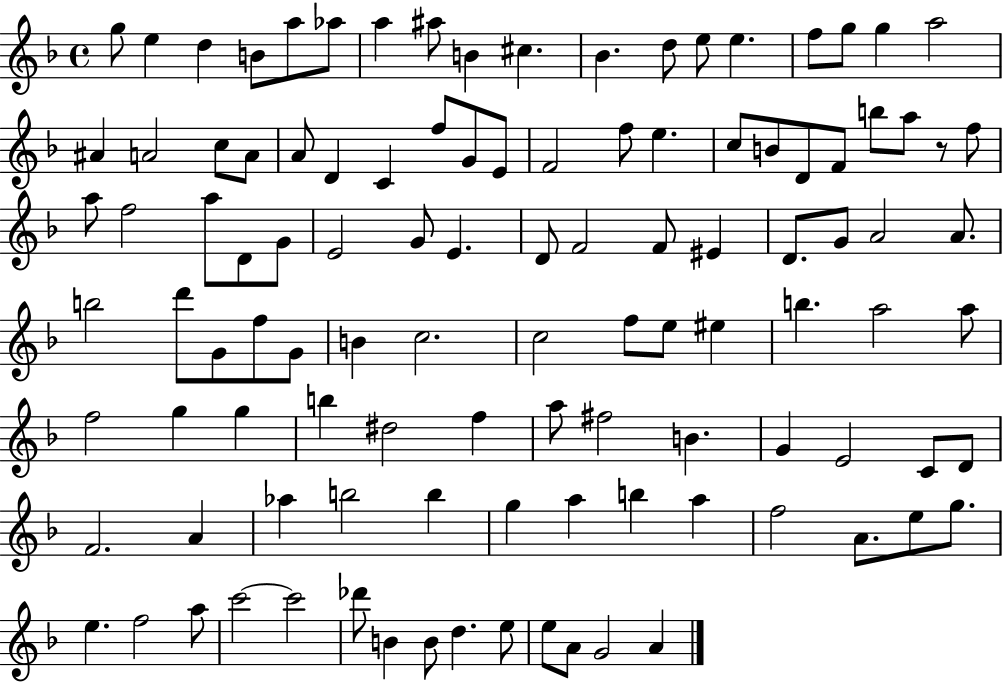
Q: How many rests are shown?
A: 1